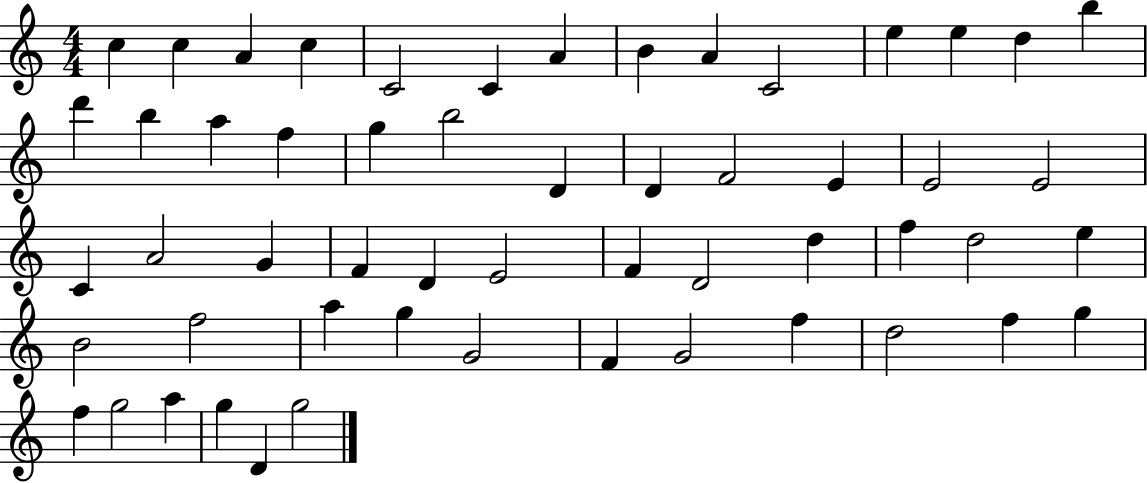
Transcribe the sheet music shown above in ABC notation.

X:1
T:
M:4/4
L:1/8
K:C
c2 c2 A2 c2 | C4 C2 A2 | B2 A2 C4 | e2 e2 d2 b2 |
d'2 b2 a2 f2 | g2 b4 D2 | D2 F4 E2 | E4 E4 |
C2 A4 G2 | F2 D2 E4 | F2 D4 d2 | f2 d4 e2 |
B4 f4 | a2 g2 G4 | F2 G4 f2 | d4 f2 g2 |
f2 g4 a2 | g2 D2 g4 |]